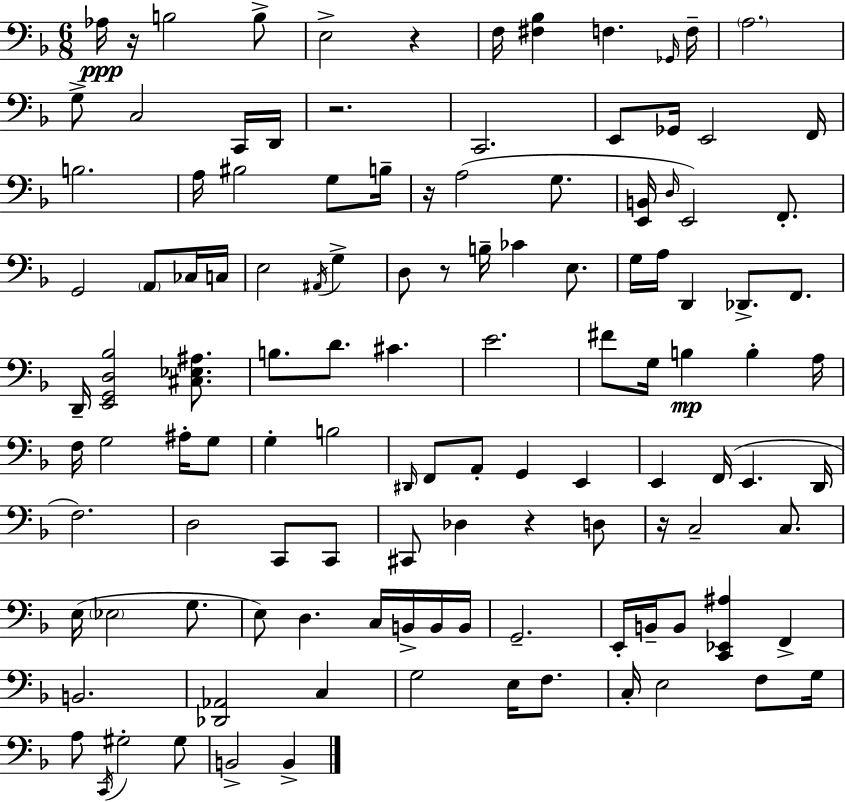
X:1
T:
M:6/8
L:1/8
K:F clef=bass
!ppp!_A,/2 z/2 =B,4 !accent!=B, | !accent!E,4 z2 | F,/2 [^F,B,]2 =F,3 {_G,,/2} !tenuto!=F,/2 | A,6 |
!accent!G, C,4 C,,/2 D,,/2 | z6 | C,,6 | E,, _G,,/2 E,,4 F,,/2 |
=B,6 | A,/2 ^B,4 G, !tenuto!=B,/2 | z/2 (A,4 G,3/2 | [E,,=B,,]/2 {D,/2} E,,4) .F,,3/2 |
G,,4 A,, _C,/2 =C,/2 | E,4 {/^A,,/2} !accent!G,2 | D, z !tenuto!=B,/2 _C2 E,3/2 | G,/2 A,/2 D,,2 !accent!_D,,3/2 F,,3/2 |
!tenuto!D,,/2 [E,,G,,D,B,]4 [^C,_E,^A,]3/2 | =B,3/2 D3/2 ^C3 | E6 | ^F G,/2 !mp!=B,2 .=B,2 A,/2 |
F,/2 G,4 .^A,/2 G, | .G,2 =B,4 | {^D,,/2} F,, .A,, G,,2 E,,2 | E,,2 (F,,/2 E,,3 D,,/2 |
F,6) | D,4 C,, C,, | ^C,, _D,2 z2 =D, | z/2 !tenuto!C,4 C,3/2 |
(E,/2 _E,4 G,3/2 | E,) D,3 C,/2 !accent!=B,,/2 =B,,/2 =B,,/2 | !tenuto!G,,6 | .E,,/2 !tenuto!=B,,/2 =B,, [C,,_E,,^A,]2 !accent!F,,2 |
=B,,6 | [_D,,_A,,]4 C,2 | G,4 E,/2 F,3/2 | .C,/2 E,4 F, G,/2 |
A, {/C,,/2} .^G,4 ^G, | !accent!=B,,4 !accent!=B,,2 |]